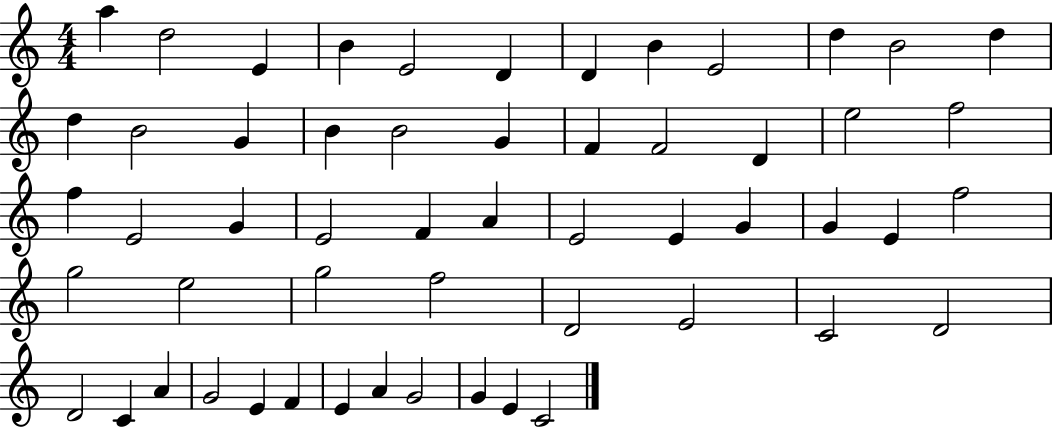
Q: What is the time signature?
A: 4/4